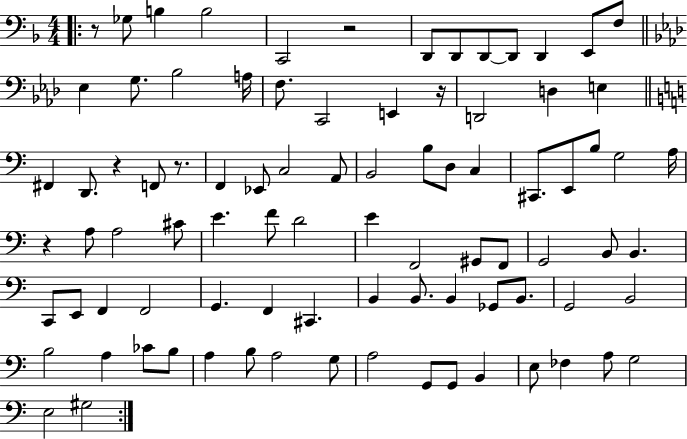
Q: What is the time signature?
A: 4/4